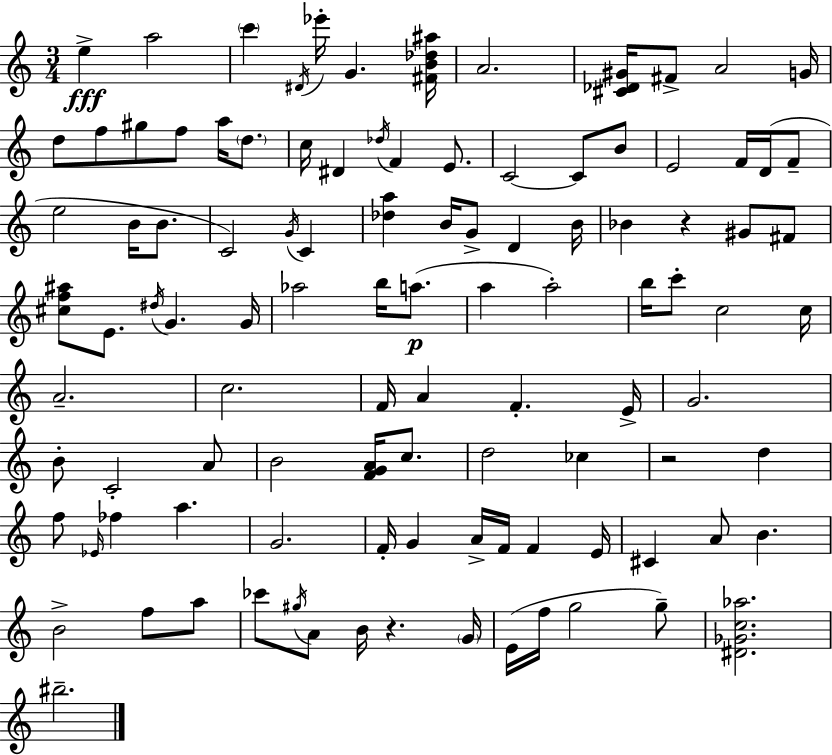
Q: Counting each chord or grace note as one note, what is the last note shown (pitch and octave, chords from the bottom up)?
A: B#5